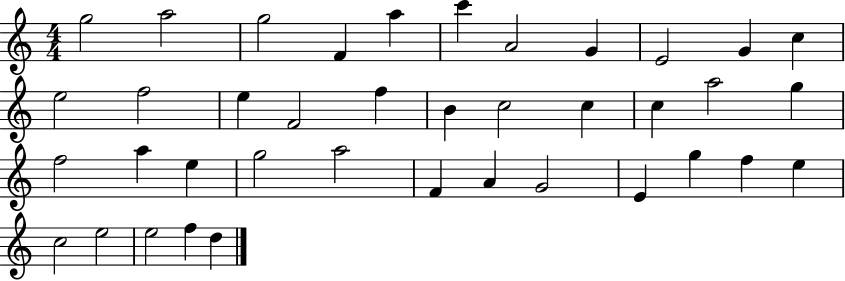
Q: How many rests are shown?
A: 0